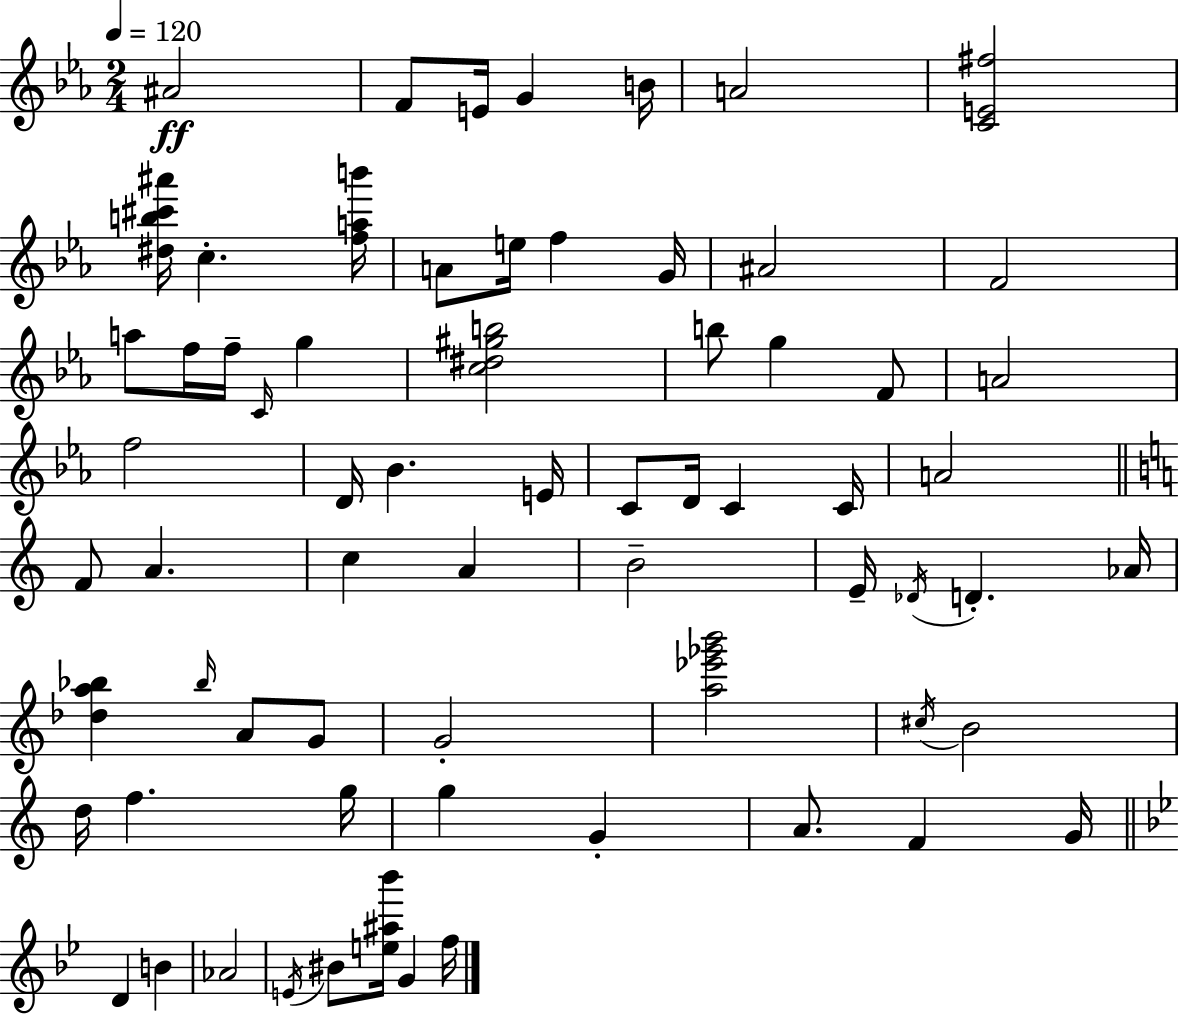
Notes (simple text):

A#4/h F4/e E4/s G4/q B4/s A4/h [C4,E4,F#5]/h [D#5,B5,C#6,A#6]/s C5/q. [F5,A5,B6]/s A4/e E5/s F5/q G4/s A#4/h F4/h A5/e F5/s F5/s {C4/s} G5/q [C5,D#5,G#5,B5]/h B5/e G5/q F4/e A4/h F5/h D4/s Bb4/q. E4/s C4/e D4/s C4/q C4/s A4/h F4/e A4/q. C5/q A4/q B4/h E4/s {Db4/s} D4/q. Ab4/s [Db5,A5,Bb5]/q {Bb5/s} A4/e G4/e G4/h [A5,Eb6,Gb6,B6]/h {C#5/s} B4/h D5/s F5/q. G5/s G5/q G4/q A4/e. F4/q G4/s D4/q B4/q Ab4/h {E4/s} B#4/e [E5,A#5,Bb6]/s G4/q F5/s